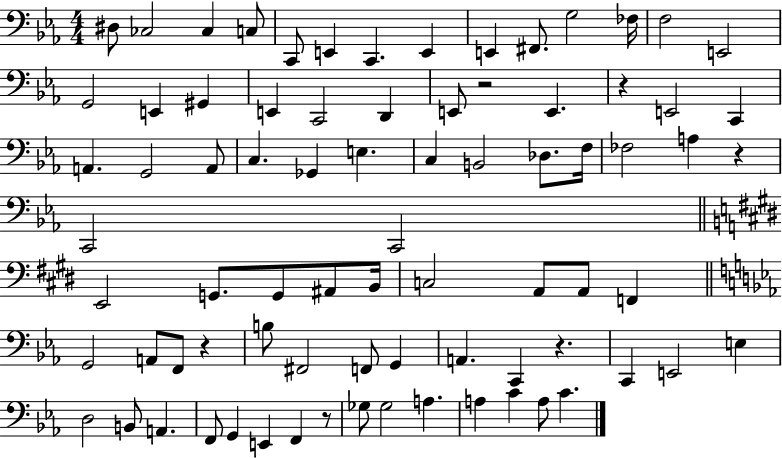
D#3/e Cb3/h Cb3/q C3/e C2/e E2/q C2/q. E2/q E2/q F#2/e. G3/h Fb3/s F3/h E2/h G2/h E2/q G#2/q E2/q C2/h D2/q E2/e R/h E2/q. R/q E2/h C2/q A2/q. G2/h A2/e C3/q. Gb2/q E3/q. C3/q B2/h Db3/e. F3/s Fb3/h A3/q R/q C2/h C2/h E2/h G2/e. G2/e A#2/e B2/s C3/h A2/e A2/e F2/q G2/h A2/e F2/e R/q B3/e F#2/h F2/e G2/q A2/q. C2/q R/q. C2/q E2/h E3/q D3/h B2/e A2/q. F2/e G2/q E2/q F2/q R/e Gb3/e Gb3/h A3/q. A3/q C4/q A3/e C4/q.